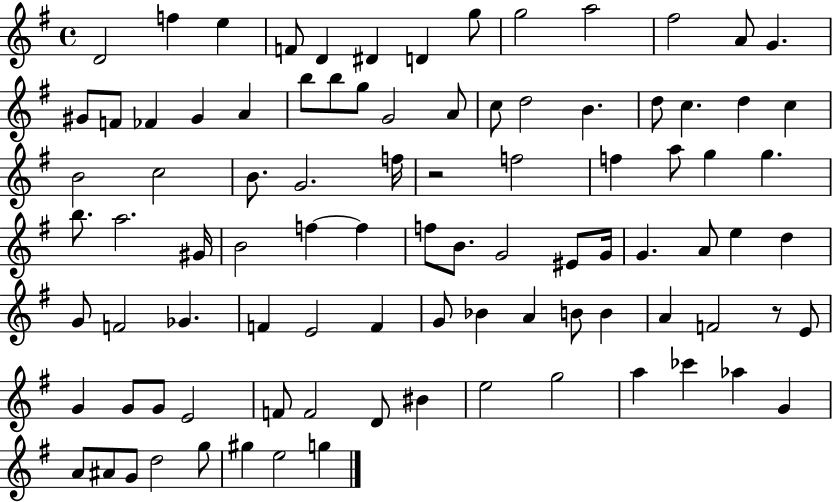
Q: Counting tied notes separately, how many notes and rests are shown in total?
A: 93